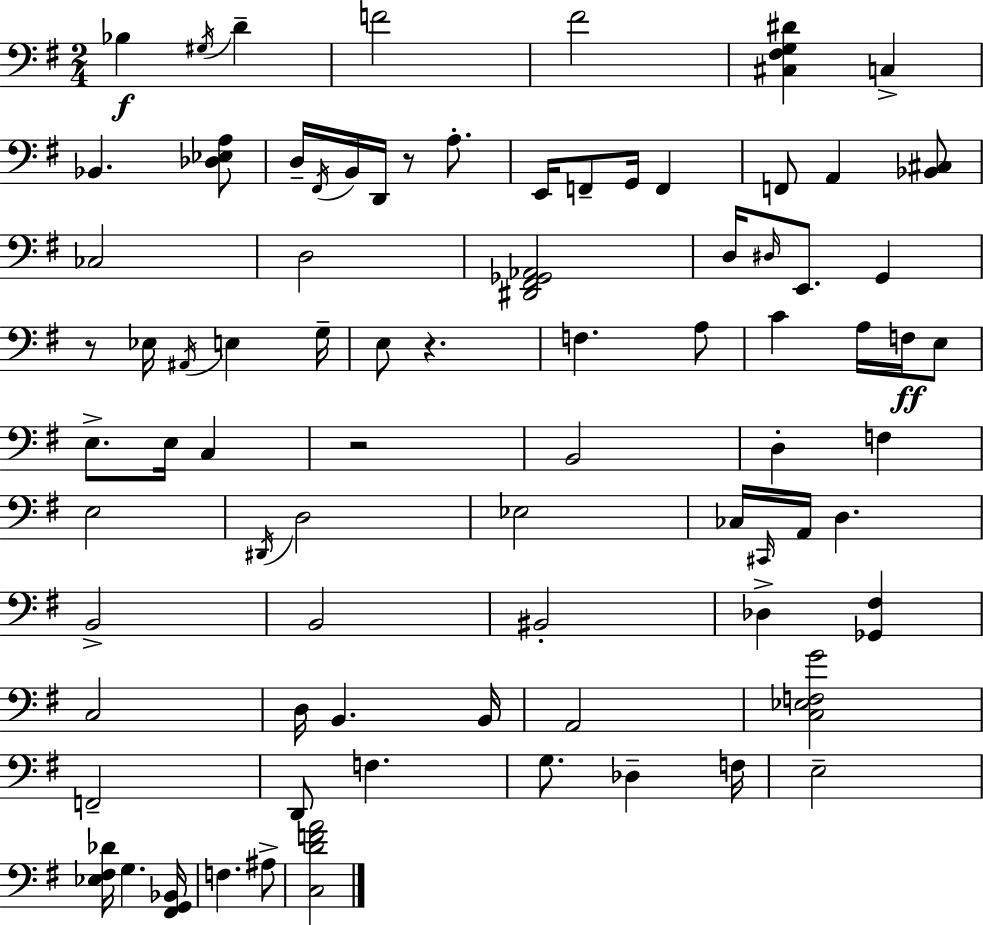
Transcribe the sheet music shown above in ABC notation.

X:1
T:
M:2/4
L:1/8
K:Em clef=bass
!f!_B,2 {/^G,/2} !tenuto!D2 | =F4 | F4 | [^C,F,G,^D]2 !accent!=C,2 |
_B,,3 [_D,_E,A,] | !tenuto!D,/2 {/F,,/2} B,,/2 D,,/2 z .A,3/2 | E,,/2 !tenuto!=F,, G,,/2 =F,,2 | =F,, A,,2 [_B,,^C,] |
_C,4 | D,4 | [^D,,F,,_G,,_A,,]4 | D,/2 {^D,/2} E,,3/2 G,,2 |
z _E,/2 {/^A,,/2} =E,2 !tenuto!G,/2 | E, z3 | =F,3 A, | C2 A,/2 !ff!=F,/2 E, |
!accent!E,3/2 E,/2 C,2 | z4 | B,,4 | .D,2 =F,2 |
E,4 | {/^D,,/2} =D,4 | _E,4 | _C,/2 {^C,,/2} A,,/2 D,3 |
!accent!B,,4 | B,,4 | .^B,,4 | !accent!_D,2 [_G,,F,]2 |
C,4 | D,/2 B,,3 B,,/2 | A,,4 | [C,_E,=F,G]4 |
!tenuto!=F,,4 | D,, =F,3 | G,3/2 !tenuto!_D,2 =F,/2 | !tenuto!E,4 |
[_E,F,_D]/2 G,3 [F,,G,,_B,,]/2 | =F,3 !accent!^A, | [C,D=FA]4 |]